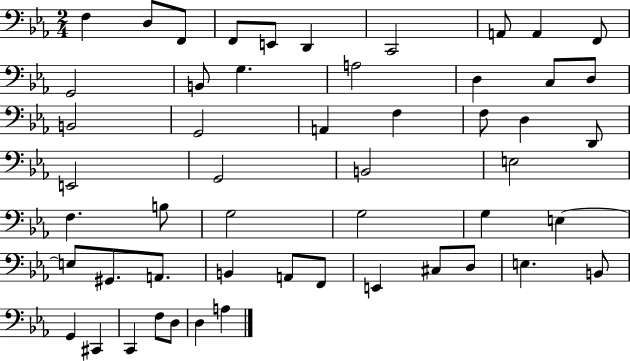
F3/q D3/e F2/e F2/e E2/e D2/q C2/h A2/e A2/q F2/e G2/h B2/e G3/q. A3/h D3/q C3/e D3/e B2/h G2/h A2/q F3/q F3/e D3/q D2/e E2/h G2/h B2/h E3/h F3/q. B3/e G3/h G3/h G3/q E3/q E3/e G#2/e. A2/e. B2/q A2/e F2/e E2/q C#3/e D3/e E3/q. B2/e G2/q C#2/q C2/q F3/e D3/e D3/q A3/q